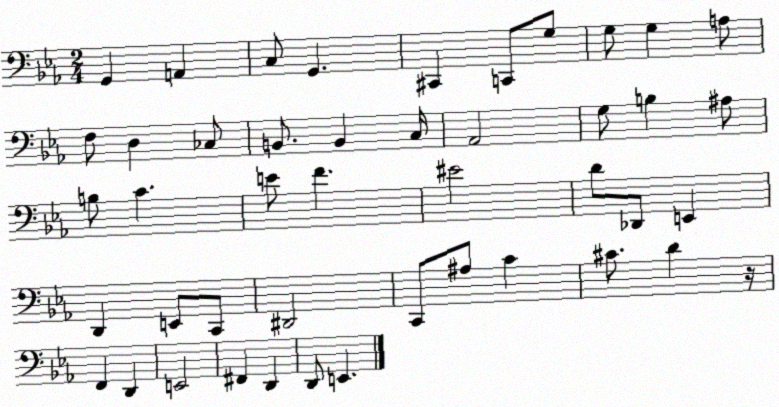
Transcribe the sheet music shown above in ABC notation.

X:1
T:
M:2/4
L:1/8
K:Eb clef=bass
G,,2 =A,,2 | C, G,,3 | ^C,,2 =C,, G, | G, G,2 =A, |
F, D,2 _C, | =B,,3/2 =B,,2 C,/2 | A,,4 | G, =B,2 ^A, |
=B, C3 | =E F3 | ^E4 | D _D,, =E,,2 |
D,,2 =E,, C,, | ^D,,4 | C,, ^A, C2 | ^C3/2 D2 z/2 |
F,,2 D,,2 | =E,,4 | ^F,,2 D,,2 | D,, =E,,3 |]